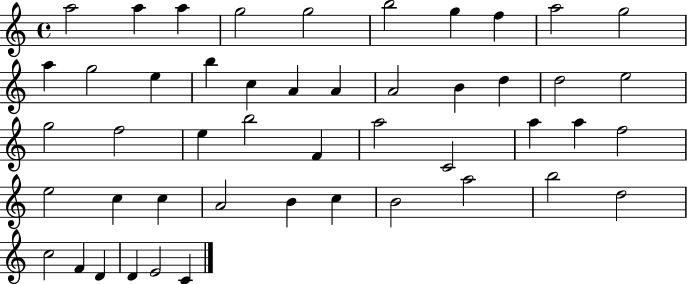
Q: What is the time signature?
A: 4/4